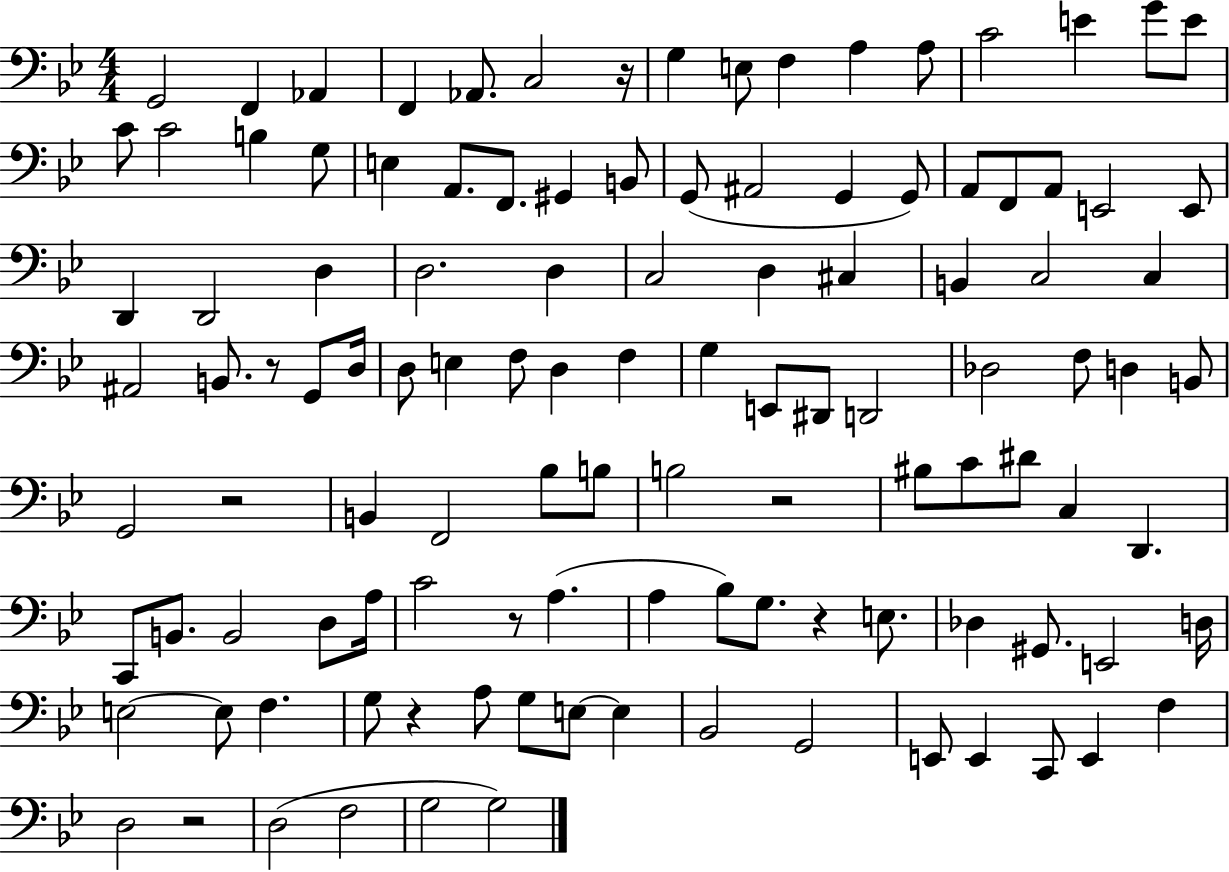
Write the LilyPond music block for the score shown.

{
  \clef bass
  \numericTimeSignature
  \time 4/4
  \key bes \major
  g,2 f,4 aes,4 | f,4 aes,8. c2 r16 | g4 e8 f4 a4 a8 | c'2 e'4 g'8 e'8 | \break c'8 c'2 b4 g8 | e4 a,8. f,8. gis,4 b,8 | g,8( ais,2 g,4 g,8) | a,8 f,8 a,8 e,2 e,8 | \break d,4 d,2 d4 | d2. d4 | c2 d4 cis4 | b,4 c2 c4 | \break ais,2 b,8. r8 g,8 d16 | d8 e4 f8 d4 f4 | g4 e,8 dis,8 d,2 | des2 f8 d4 b,8 | \break g,2 r2 | b,4 f,2 bes8 b8 | b2 r2 | bis8 c'8 dis'8 c4 d,4. | \break c,8 b,8. b,2 d8 a16 | c'2 r8 a4.( | a4 bes8) g8. r4 e8. | des4 gis,8. e,2 d16 | \break e2~ e8 f4. | g8 r4 a8 g8 e8~ e4 | bes,2 g,2 | e,8 e,4 c,8 e,4 f4 | \break d2 r2 | d2( f2 | g2 g2) | \bar "|."
}